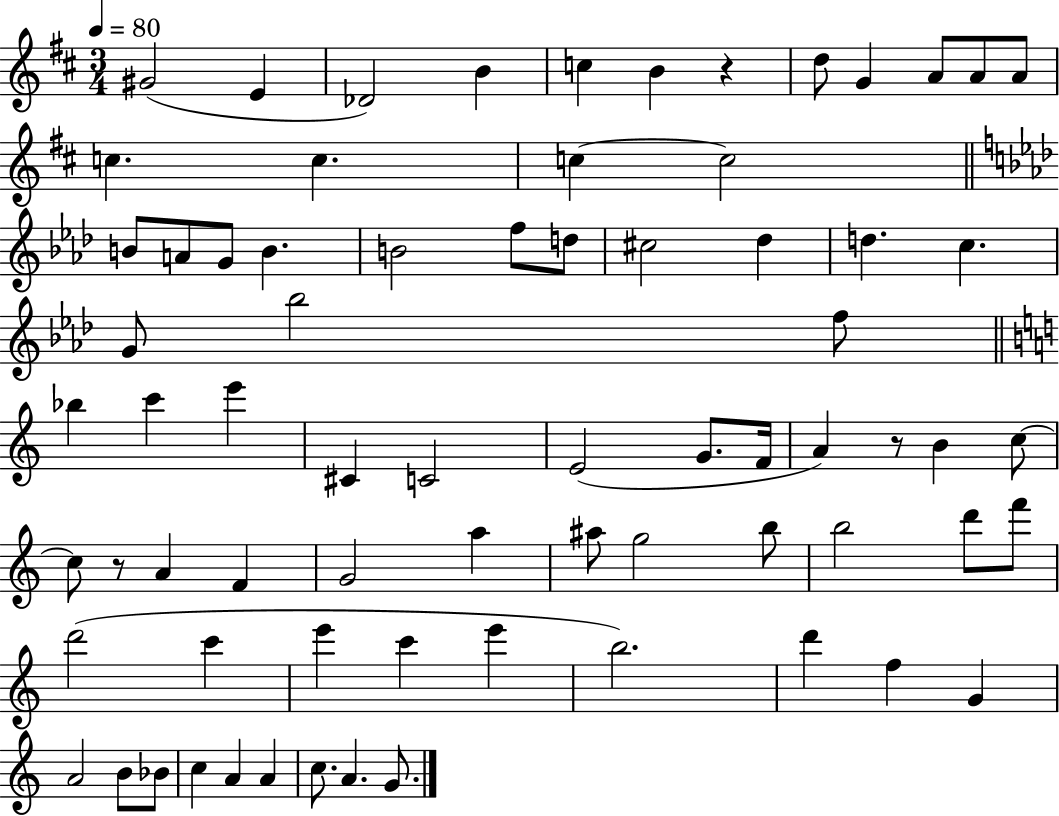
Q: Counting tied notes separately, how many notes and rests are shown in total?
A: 72